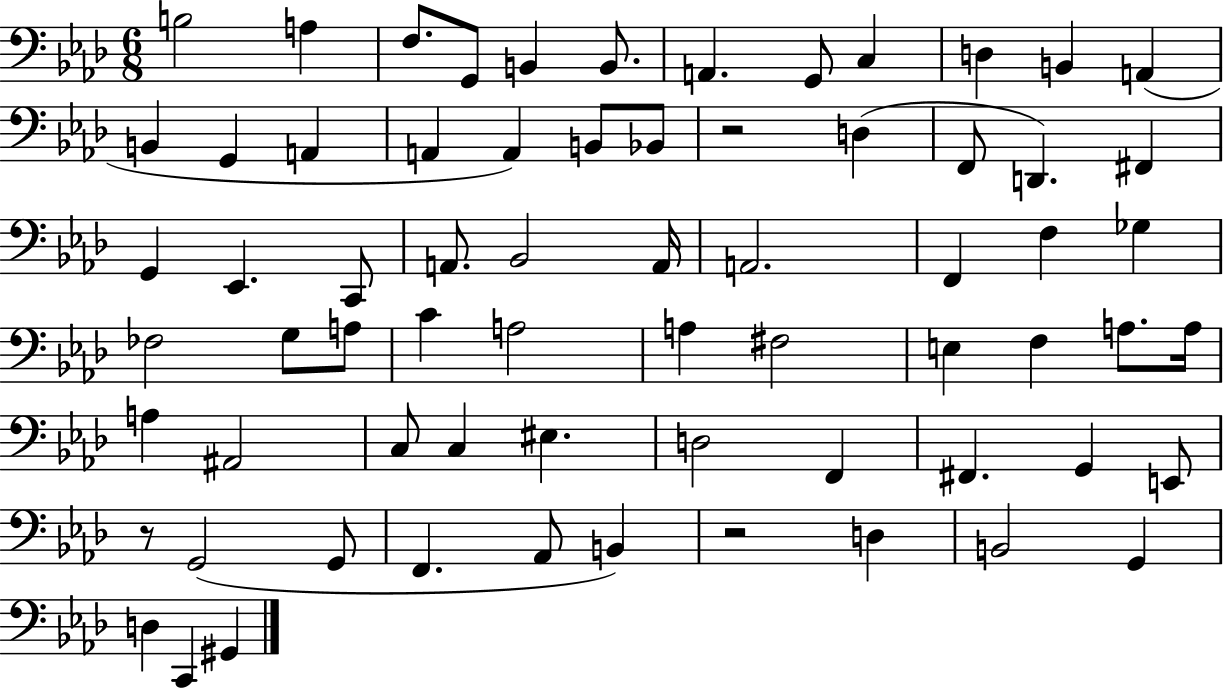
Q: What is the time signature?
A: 6/8